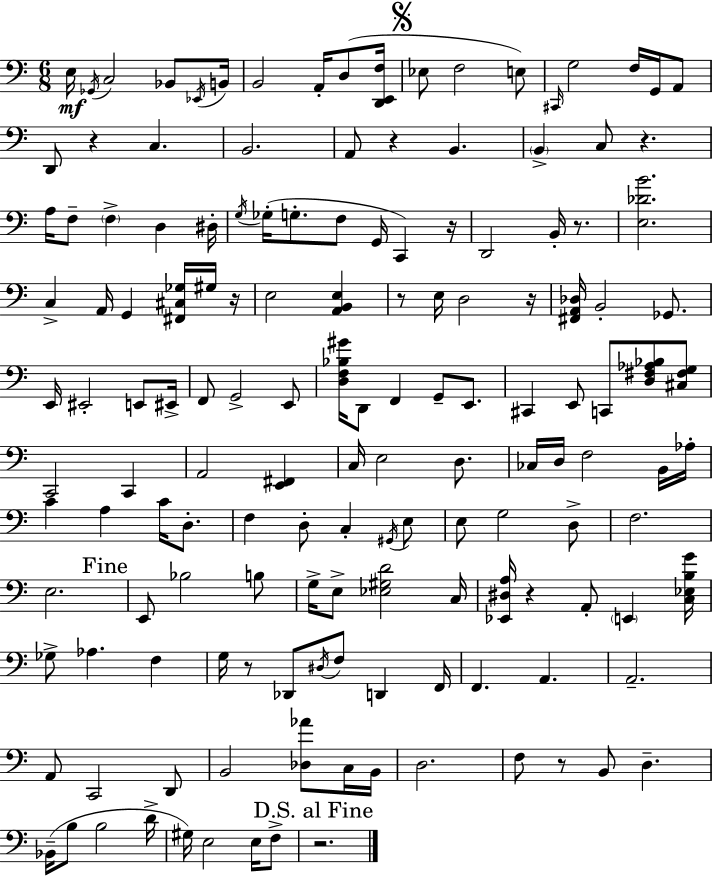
{
  \clef bass
  \numericTimeSignature
  \time 6/8
  \key c \major
  e16\mf \acciaccatura { ges,16 } c2 bes,8 \acciaccatura { ees,16 } b,16 | b,2 a,16-. d8( <d, e, f>16 | \mark \markup { \musicglyph "scripts.segno" } ees8 f2 e8) | \grace { cis,16 } g2 f16 g,16 a,8 | \break d,8 r4 c4. | b,2. | a,8 r4 b,4. | \parenthesize b,4-> c8 r4. | \break a16 f8-- \parenthesize f4-> d4 dis16-. | \acciaccatura { g16 }( ges16-. g8.-. f8 g,16 c,4) r16 | d,2 b,16-. r8. | <e des' b'>2. | \break c4-> a,16 g,4 <fis, cis ges>16 gis16 r16 | e2 <a, b, e>4 | r8 e16 d2 r16 | <fis, a, des>16 b,2-. ges,8. | \break e,16 eis,2-. e,8 eis,16-> | f,8 g,2-> e,8 | <d f bes gis'>16 d,8 f,4 g,8-- e,8. | cis,4 e,8 c,8 <d fis aes bes>8 <cis fis g>8 | \break c,2 c,4 | a,2 <e, fis,>4 | c16 e2 d8. | ces16 d16 f2 b,16 aes16-. | \break c'4 a4 c'16 d8.-. | f4 d8-. c4-. \acciaccatura { gis,16 } e8 | e8 g2 d8-> | f2. | \break e2. | \once \override Score.RehearsalMark.break-visibility = #begin-of-line-invisible \once \override Score.RehearsalMark.self-alignment-X = #RIGHT \mark "Fine" e,8 bes2 b8 | g16-> e8-> <ees gis d'>2 c16 | <ees, dis a>16 r4 a,8-. \parenthesize e,4 <c ees b g'>16 | \break ges8-> aes4. f4 | g16 r8 des,8 \acciaccatura { dis16 } f8 d,4 f,16 | f,4. a,4. | a,2.-- | \break a,8 c,2 d,8 | b,2 <des aes'>8 c16 b,16 | d2. | f8 r8 b,8 d4.-- | \break bes,16--( b8 b2 d'16-> | gis16) e2 e16 f8-> | r2. | \once \override Score.RehearsalMark.break-visibility = #begin-of-line-invisible \once \override Score.RehearsalMark.self-alignment-X = #RIGHT \mark "D.S. al Fine" \bar "|."
}